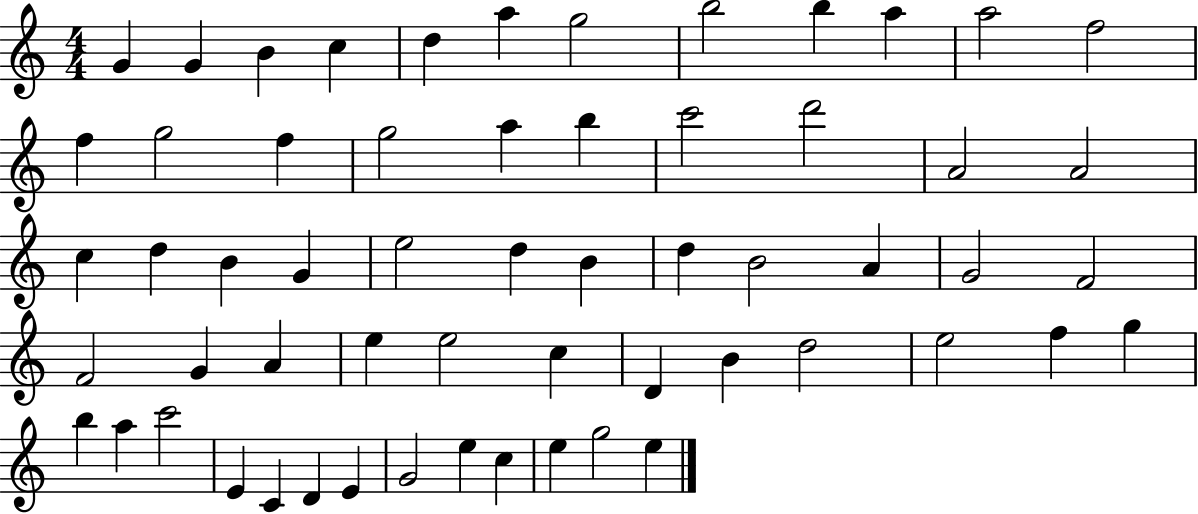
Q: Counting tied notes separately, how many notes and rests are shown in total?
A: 59